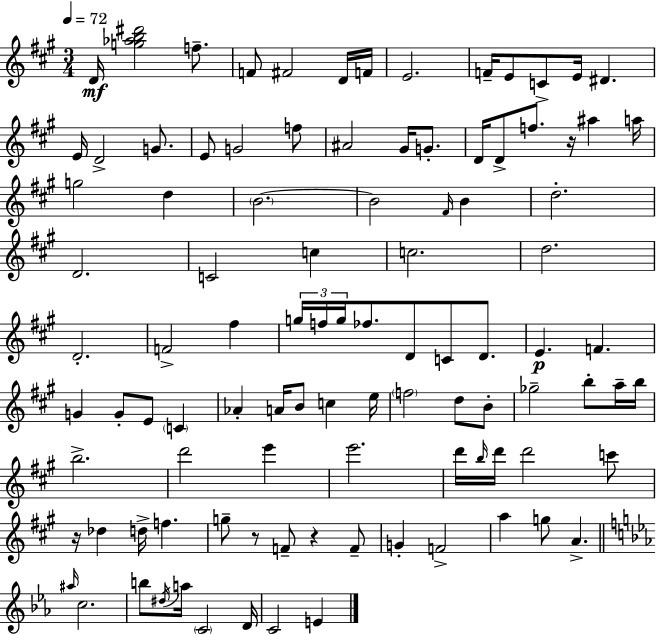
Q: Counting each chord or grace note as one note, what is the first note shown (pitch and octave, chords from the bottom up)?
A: D4